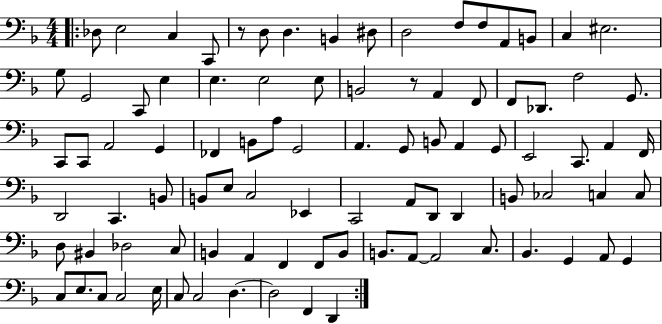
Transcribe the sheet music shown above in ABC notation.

X:1
T:
M:4/4
L:1/8
K:F clef=bass
|: _D, E,4 C,2 C,, | z D, D,3 =B,,2 ^D, | D,4 F, F, A,, =B,, | C,2 ^E,6 |
G, G,,4 C,, E,2 | E,3 E,4 E, | =B,,4 z A,,2 F,, | F,, _D,,3/2 F,4 G,,3/2 |
C,, C,, A,,4 G,,2 | _F,,2 =B,, A, G,,4 | A,,3 G,, =B,, A,,2 G,, | E,,4 C,,3/2 A,,2 F,,/2 |
D,,4 C,,3 =B,, | =B,, E, C,4 _E,,2 | C,,4 A,, D,, D,,2 | =B,, _C,4 =C,2 =C, |
D, ^B,,2 _D,4 C, | =B,,2 A,,2 F,,2 F,, =B,, | =B,,3/2 A,,- A,,4 C,3/2 | B,,3 G,,2 A,, G,,2 |
C, E,3/2 C, C,4 E,/2 | C, C,4 D,3- | D,4 F,,2 D,,2 :|